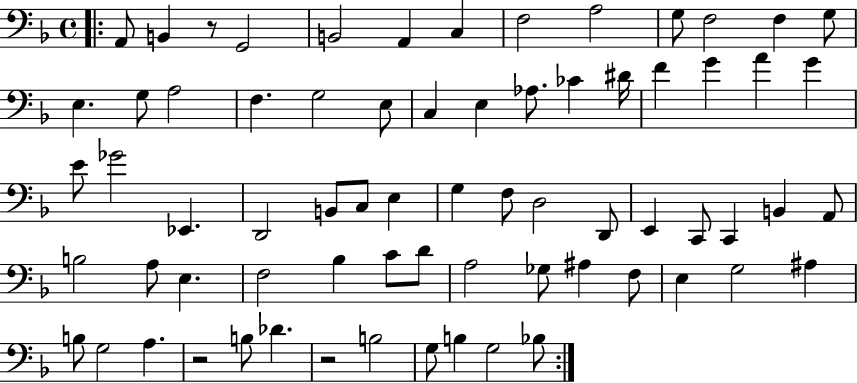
X:1
T:
M:C
L:1/8
K:F clef=bass
|: A,, =B,,2 z G,,4 | =B,,4 A,,2 C,2 | F,4 A,4 | G, F,4 F,2 G, |
E,3 G, A,4 | F,3 G,4 E, | C,2 E,2 _A,3/2 _C2 ^D/2 | F2 G2 A2 G2 |
E _G4 _E,,3 | D,,4 =B,, C, E,2 | G,2 F, D,4 D,, | E,,2 C,, C,,2 =B,,2 A,, |
=B,4 A, E,3 | F,4 B,2 C D | A,4 _G, ^A,2 F, | E,2 G,4 ^A,2 |
=B, G,4 A,3 | z4 =B, _D3 | z4 =B,4 | G, =B,2 G,4 _B, :|